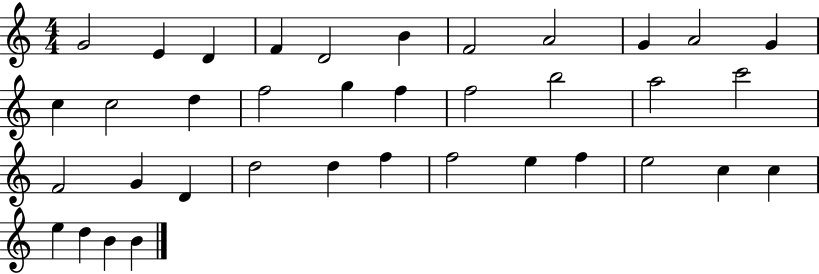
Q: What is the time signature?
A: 4/4